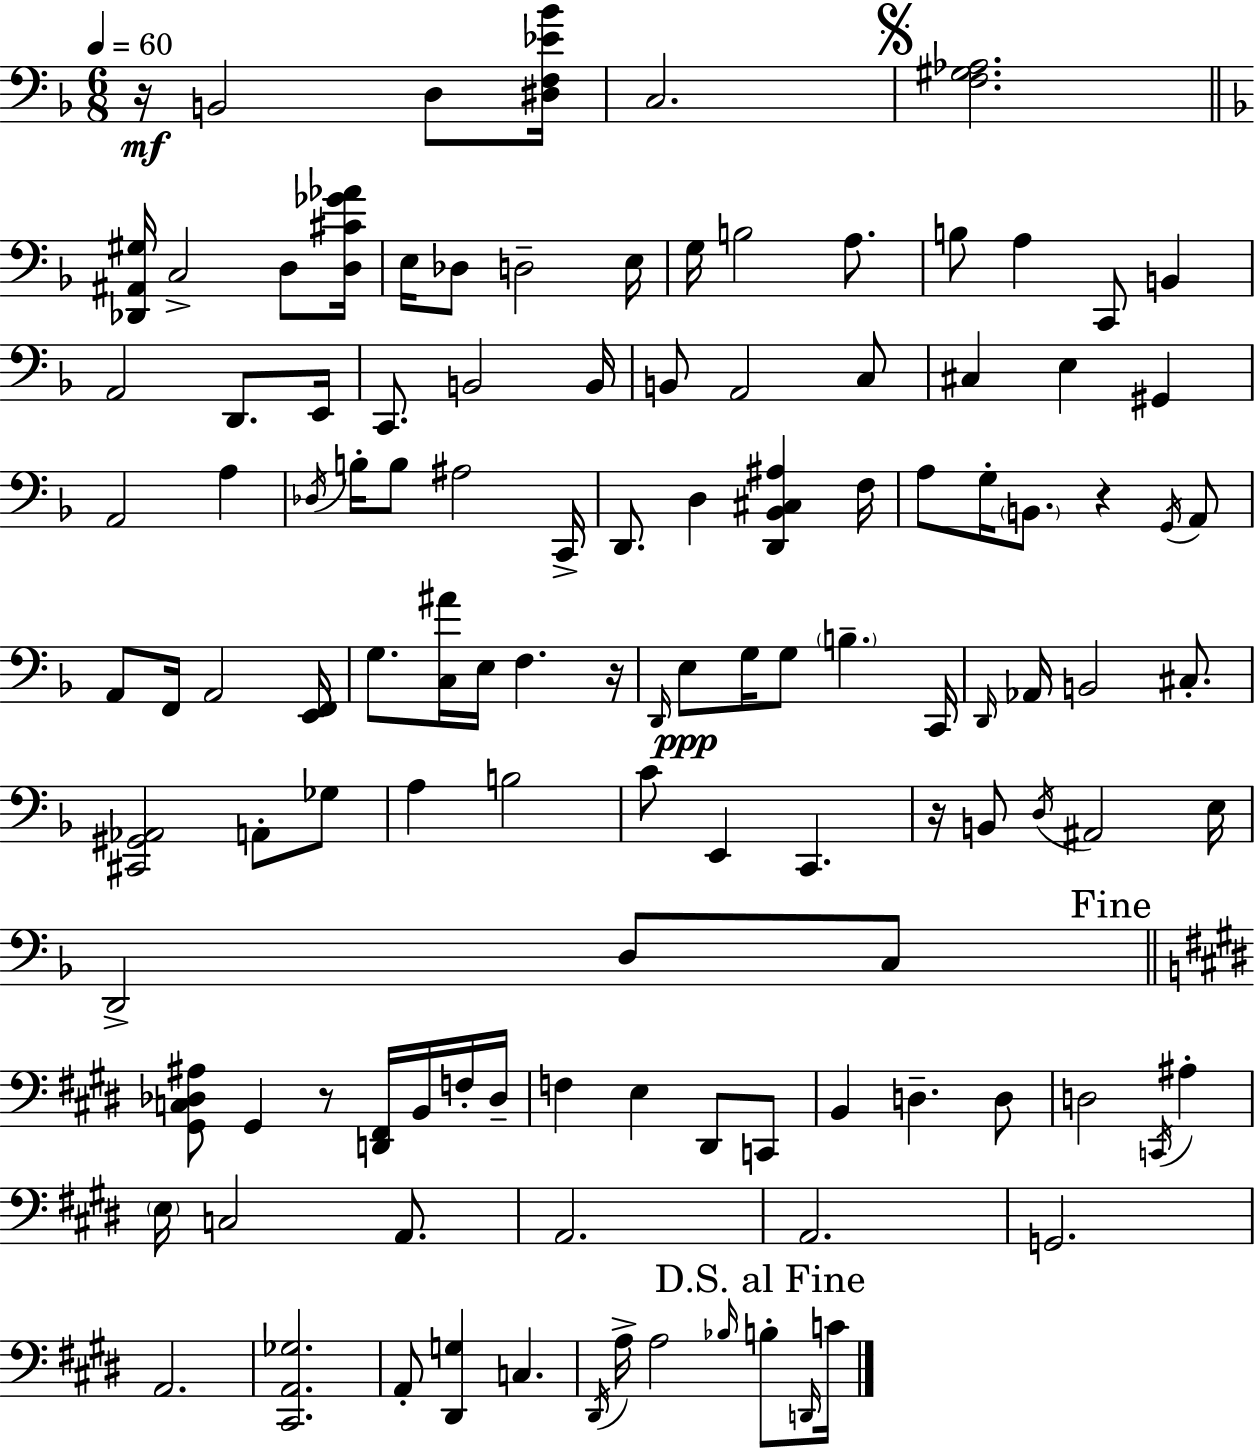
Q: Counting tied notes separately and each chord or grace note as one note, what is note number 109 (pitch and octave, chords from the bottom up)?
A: D#2